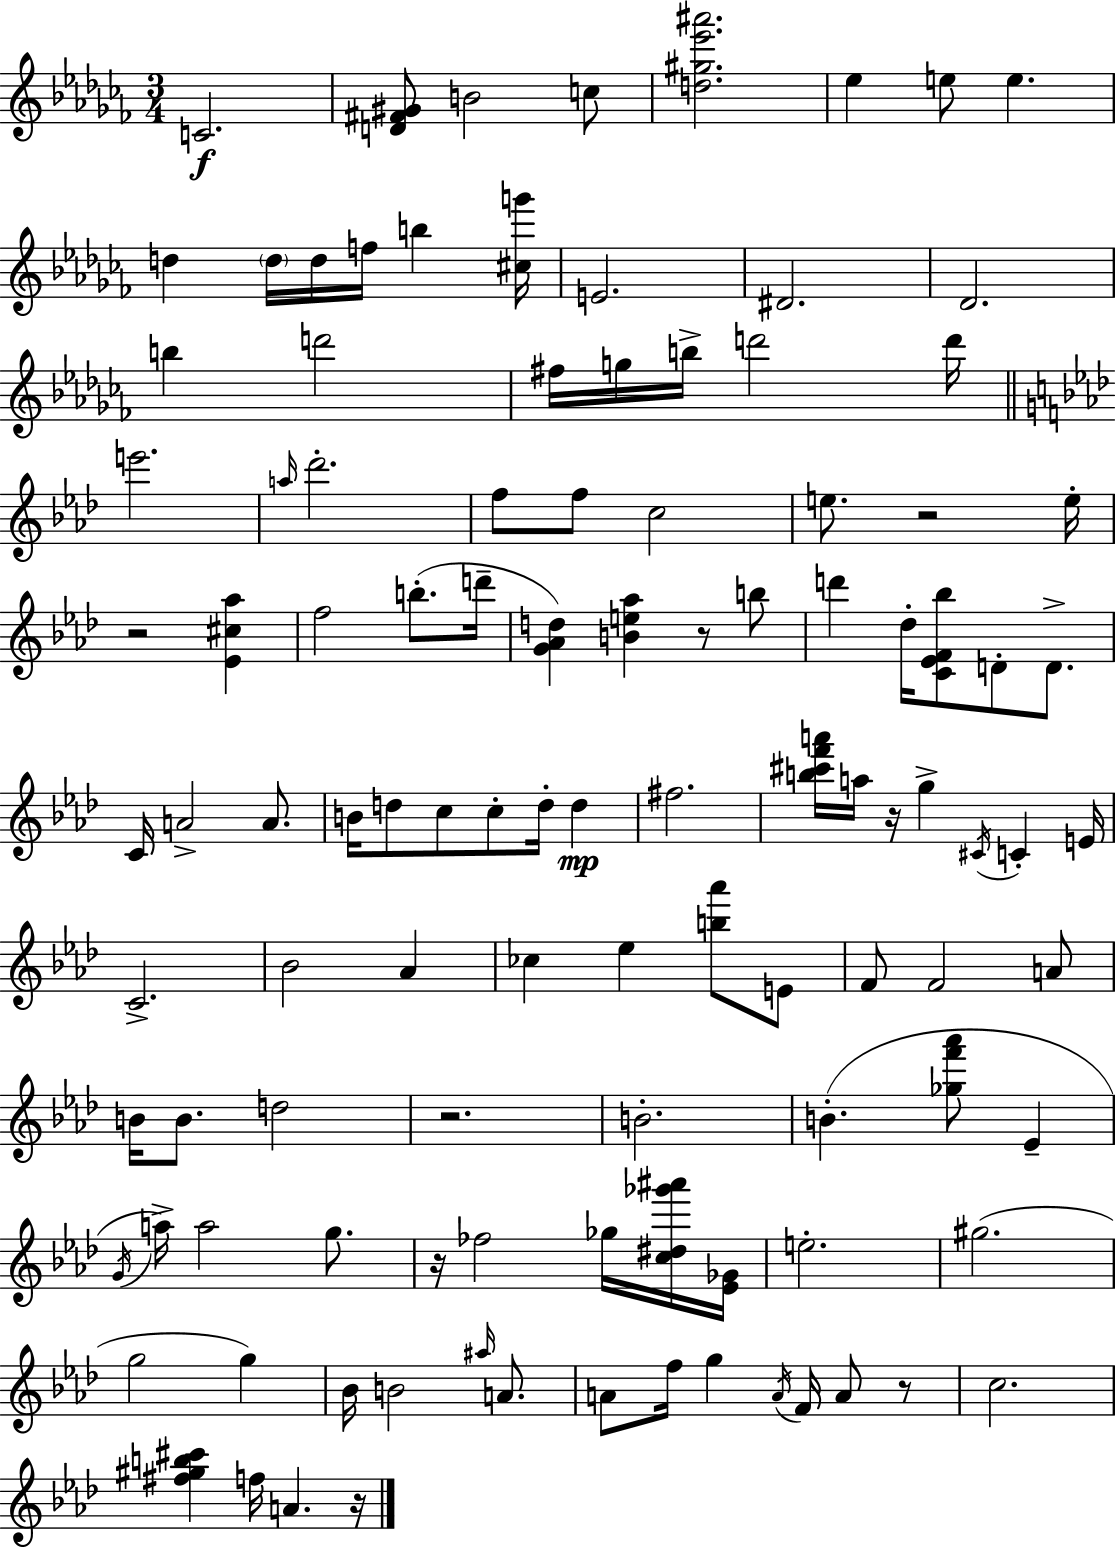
X:1
T:
M:3/4
L:1/8
K:Abm
!f!=C6 | [=D^F^G] =B4 =c | [=d^ge'^a']6 | e2 =e =e3 |
=d2 =d/2 =d/2 =f/2 =b2 [^c=g']/2 | =E6 | ^D6 | D6 |
=b2 =d'4 | ^f/2 =g/2 !accent!=b/2 =d'4 =d'/2 ||
K:Ab
=e'6 | {=a/2} .d'6 | f f c4 | =e3/2 z4 .=e/2 |
z4 [E^ca]2 | f4 (.=b3/2 !tenuto!=d'/2 | [GA=d]2) [=B=ea]2 z =b | =d'2 ._d/2 [CEFb] .=D !accent!=D3/2 |
C/2 !accent!=A4 =A3/2 | =B/2 =d c .c .=d/2 !mp!=d2 | ^f6 | [=b^c'f'=a']/2 =a/2 z/2 !accent!g2 {/^C/2} .=C2 =E/2 |
!accent!C6 | B4 A2 | _c2 e2 [=ba'] =E | F F4 =A |
=B/2 =B3/2 =d4 | z6 | .=B6 | (.=B3 [_gf'a'] !tenuto!E2 |
{/G/2} !accent!=a/2) =a4 g3/2 | z/2 _f4 _g/2 [c^d_g'^a']/2 [E_G]/2 | .=e6 | (^g6 |
g4 g2) | B/2 =B4 {^a/2} =A3/2 | =A f/2 g2 {/=A/2} F/2 =A z | c6 |
[^f^g=b^c']2 =f/2 =A3 z/2 |]